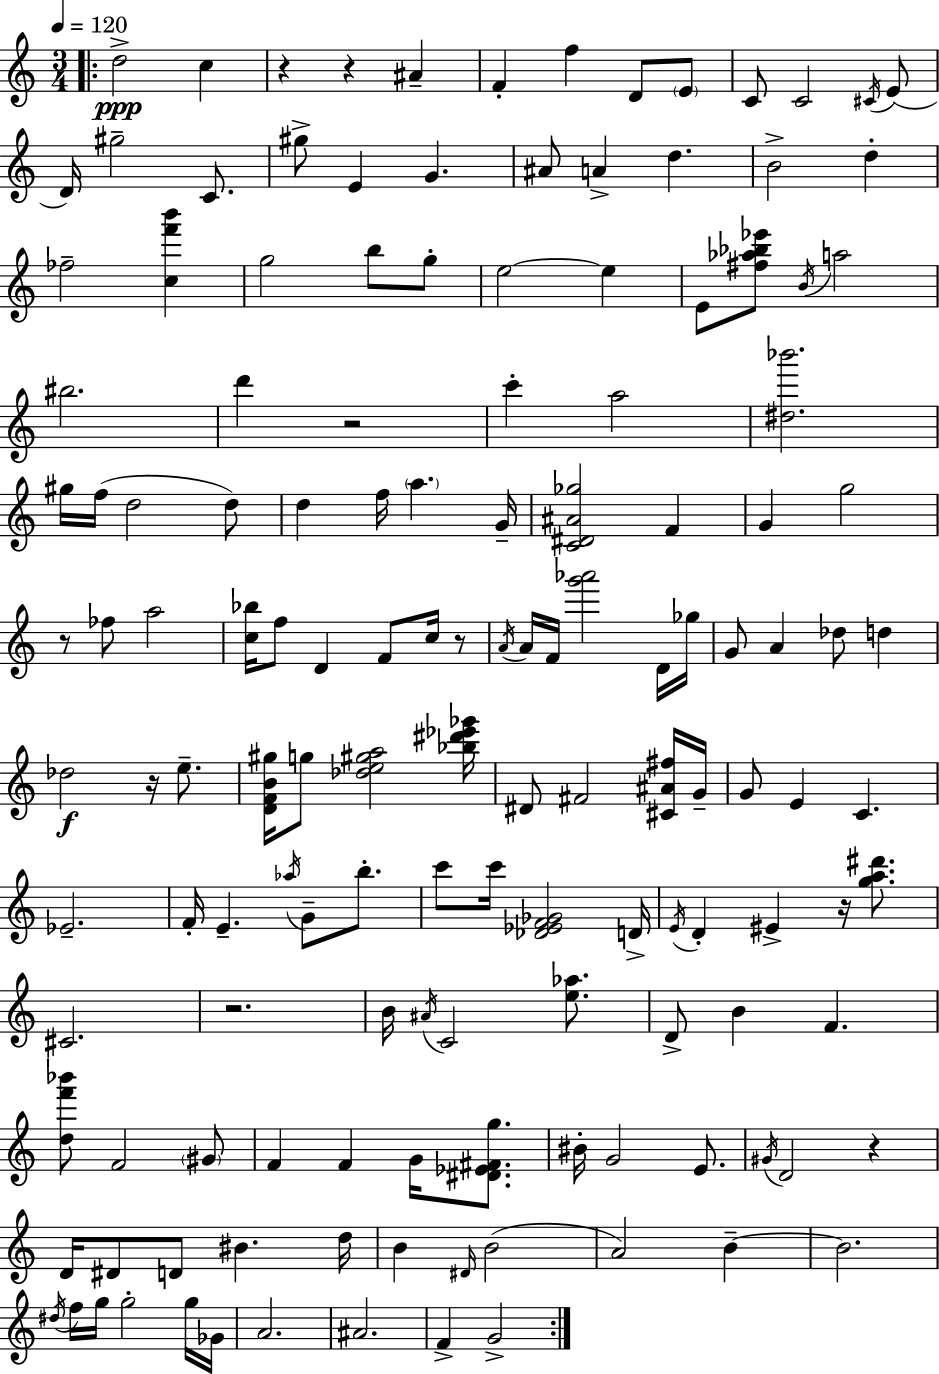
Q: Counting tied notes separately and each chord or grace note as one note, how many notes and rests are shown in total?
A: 144